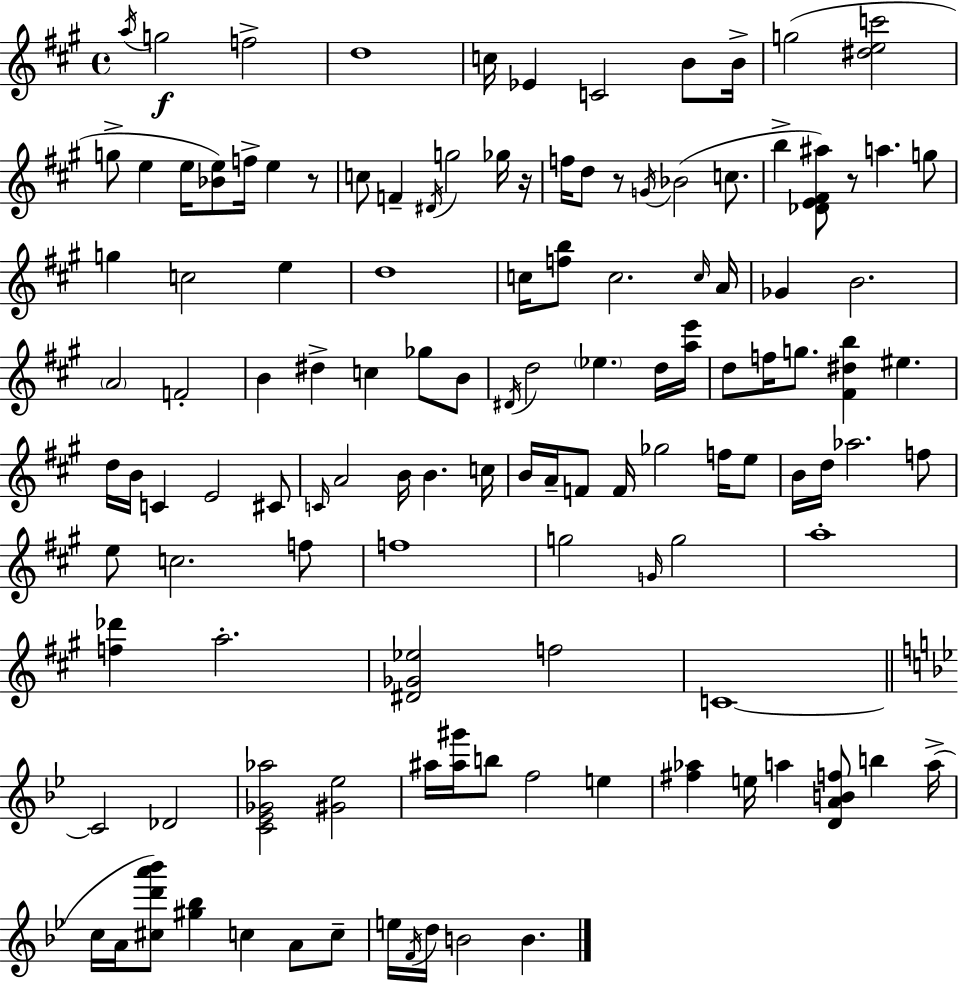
X:1
T:
M:C
L:1/8
K:A
{/a/2} !f!=g4 !accent!=f4 | d8 | =c/2 _E2 =C4 B !accent!B/2 | (=g4 [^de=c']4 |
!accent!=g e2 e/2 [_Be]) !accent!=f/2 e2 z | =c !tenuto!=F2 {/^D/2} =g4 _g/2 z/2 | =f/2 d z {/=G/2} (_B4 =c3/2 | !accent!b2 [_DEF^a]) z =a3 =g |
=g2 =c4 e2 | d8 | =c/2 [=fb] =c6 {=c/2} A/2 | _G2 B6 |
A4 .=F4 | B2 !accent!^d2 =c2 _g B | {/^D/2} =d4 _e3 =d/2 [a=e']/2 | d =f/2 =g3/2 [^F^db]2 ^e3 |
d/2 B/2 =C2 E4 ^C | {=C/2} A4 B/2 B3 =c/2 | B/2 !tenuto!A/2 =F =F/2 _g4 =f/2 e | B/2 d/2 _a6 =f |
e =c6 =f | =f8 | =g4 {=G/2} =g4 | .a8 |
[=f_d']2 .a6 | [^D_G_e]4 =f4 | =C8- ||
K:Bb
C4 _D4 | [CE_G_a]4 [^Ge]4 | ^a/2 [^a^g']/2 =b f4 =e2 | [^f_a]2 =e/2 =a2 [D=A=B=f] =b2 (!accent!=a/2 |
c/2 A/2 [^cd'a'b']) [^gb]2 =c2 A !tenuto!=c | =e/2 {/F/2} d/2 =B4 =B3 |]